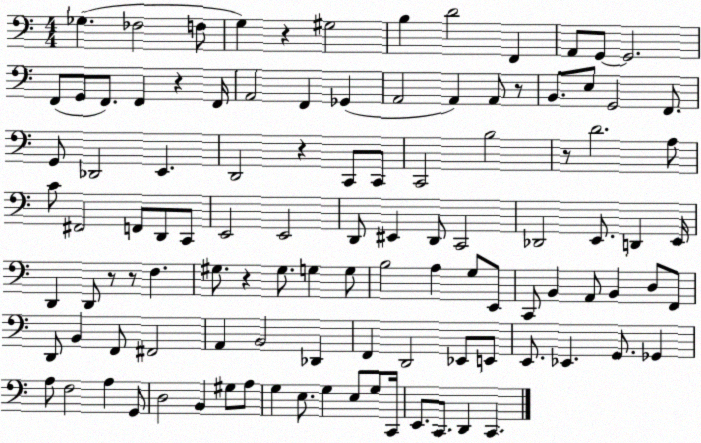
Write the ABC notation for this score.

X:1
T:
M:4/4
L:1/8
K:C clef=bass
(_G,3 _F,4 =F, | G,2) z2 ^G,4 | B,2 D4 F,,2 | A,, G,,- G,,6 |
(F,, G,, F,,3/2) F,,2 z2 F,,/2 | A,,4 F,,2 (_G,,2 | A,,4 A,,2) A,, z | B,,3/2 E, G,,4 F,,3/2 |
G,, _D,,4 E,,3 | D,,4 z2 C,, C,, | C,,4 B,4 | z D6 A, |
C ^F,,4 =F,, D,, C,, | E,,4 E,,4 | D,, ^E,,2 D,, C,,4 | _D,,4 E,,3/2 =D,,2 E,,/2 |
D,,2 D,, z z F,3 | ^G,3/2 z2 ^G,3/2 =G,2 =G, | B,4 A,2 G, E,, | C,, B,,2 A,, B,,2 D, F,, |
D,, B,,2 F,, ^F,,4 | A,,2 B,,4 _D,,2 | F,,2 D,,4 _E,, =E,, | E,,3/2 _E,,3 G,,3/2 _G,,2 |
A, F,4 A,2 G,, | D,4 B,,2 ^G, A, | G,2 E,3/2 G,2 E, G, C,,/2 | E,,3/2 C,,3/2 D,,2 C,,3 |]